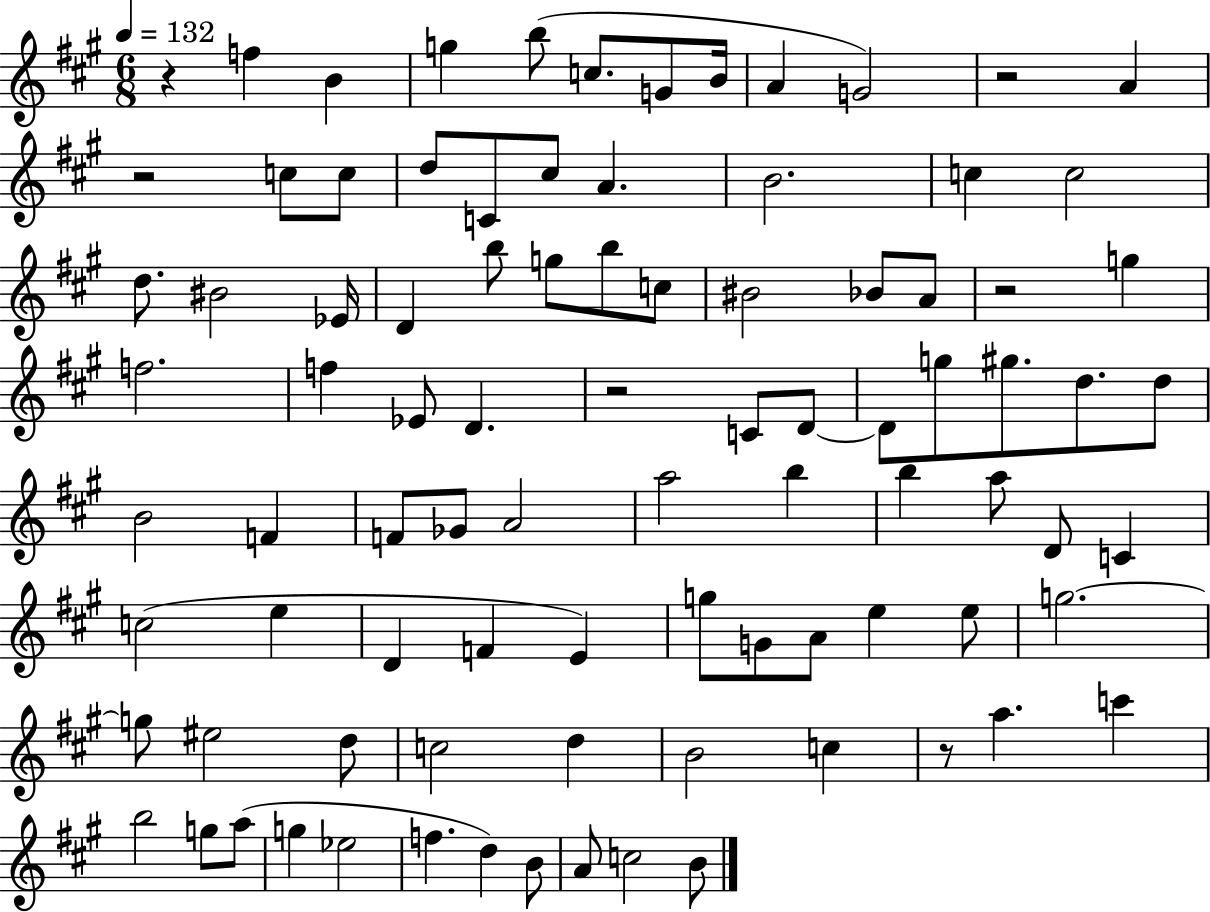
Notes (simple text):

R/q F5/q B4/q G5/q B5/e C5/e. G4/e B4/s A4/q G4/h R/h A4/q R/h C5/e C5/e D5/e C4/e C#5/e A4/q. B4/h. C5/q C5/h D5/e. B#4/h Eb4/s D4/q B5/e G5/e B5/e C5/e B#4/h Bb4/e A4/e R/h G5/q F5/h. F5/q Eb4/e D4/q. R/h C4/e D4/e D4/e G5/e G#5/e. D5/e. D5/e B4/h F4/q F4/e Gb4/e A4/h A5/h B5/q B5/q A5/e D4/e C4/q C5/h E5/q D4/q F4/q E4/q G5/e G4/e A4/e E5/q E5/e G5/h. G5/e E#5/h D5/e C5/h D5/q B4/h C5/q R/e A5/q. C6/q B5/h G5/e A5/e G5/q Eb5/h F5/q. D5/q B4/e A4/e C5/h B4/e